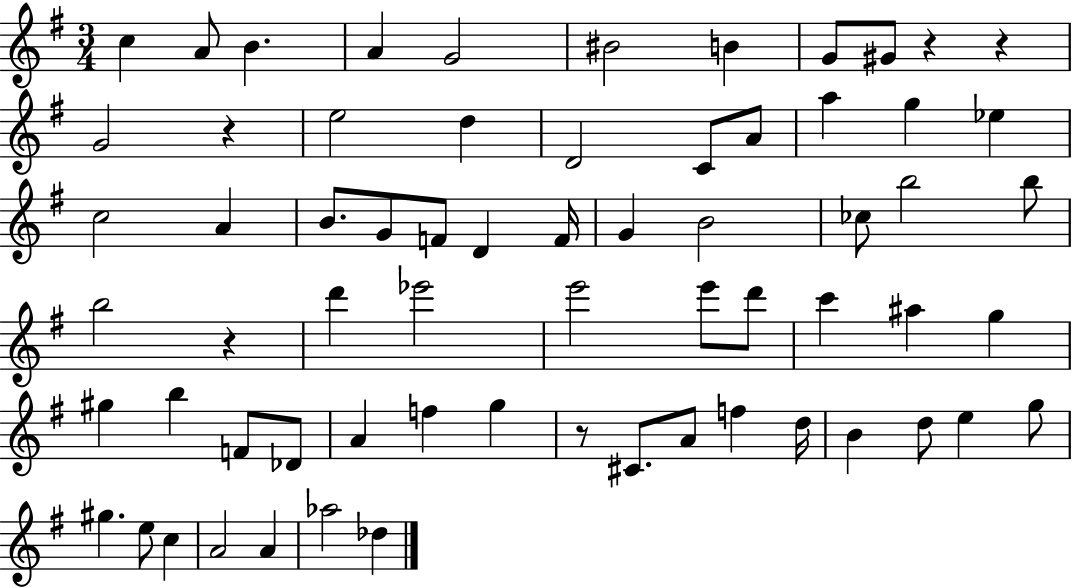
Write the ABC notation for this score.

X:1
T:
M:3/4
L:1/8
K:G
c2 A B3 | A2 G4 | ^B4 =B2 | G ^G z2 z2 |
G4 z2 | e4 d2 | D4 C A | a2 g2 _e2 |
c4 A2 | B3/2 G =F D2 =F/2 | G2 B4 | _c b4 b |
b4 z2 | d'2 _e'4 | e'4 e' d' | c'2 ^a2 g2 |
^g2 b2 =F _D | A2 =f2 g2 | z ^C3/2 A =f2 d/2 | B2 d e2 g |
^g3 e c2 | A4 A2 | _a4 _d2 |]